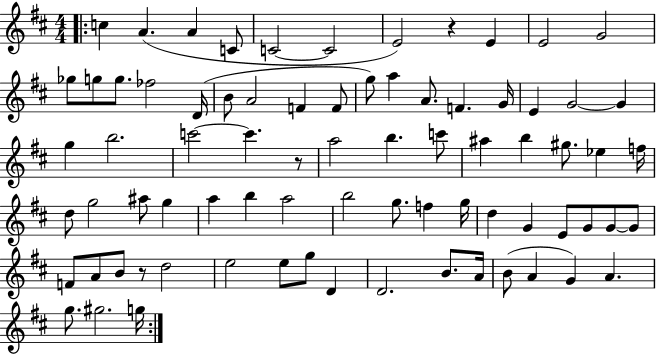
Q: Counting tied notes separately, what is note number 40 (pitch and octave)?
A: D5